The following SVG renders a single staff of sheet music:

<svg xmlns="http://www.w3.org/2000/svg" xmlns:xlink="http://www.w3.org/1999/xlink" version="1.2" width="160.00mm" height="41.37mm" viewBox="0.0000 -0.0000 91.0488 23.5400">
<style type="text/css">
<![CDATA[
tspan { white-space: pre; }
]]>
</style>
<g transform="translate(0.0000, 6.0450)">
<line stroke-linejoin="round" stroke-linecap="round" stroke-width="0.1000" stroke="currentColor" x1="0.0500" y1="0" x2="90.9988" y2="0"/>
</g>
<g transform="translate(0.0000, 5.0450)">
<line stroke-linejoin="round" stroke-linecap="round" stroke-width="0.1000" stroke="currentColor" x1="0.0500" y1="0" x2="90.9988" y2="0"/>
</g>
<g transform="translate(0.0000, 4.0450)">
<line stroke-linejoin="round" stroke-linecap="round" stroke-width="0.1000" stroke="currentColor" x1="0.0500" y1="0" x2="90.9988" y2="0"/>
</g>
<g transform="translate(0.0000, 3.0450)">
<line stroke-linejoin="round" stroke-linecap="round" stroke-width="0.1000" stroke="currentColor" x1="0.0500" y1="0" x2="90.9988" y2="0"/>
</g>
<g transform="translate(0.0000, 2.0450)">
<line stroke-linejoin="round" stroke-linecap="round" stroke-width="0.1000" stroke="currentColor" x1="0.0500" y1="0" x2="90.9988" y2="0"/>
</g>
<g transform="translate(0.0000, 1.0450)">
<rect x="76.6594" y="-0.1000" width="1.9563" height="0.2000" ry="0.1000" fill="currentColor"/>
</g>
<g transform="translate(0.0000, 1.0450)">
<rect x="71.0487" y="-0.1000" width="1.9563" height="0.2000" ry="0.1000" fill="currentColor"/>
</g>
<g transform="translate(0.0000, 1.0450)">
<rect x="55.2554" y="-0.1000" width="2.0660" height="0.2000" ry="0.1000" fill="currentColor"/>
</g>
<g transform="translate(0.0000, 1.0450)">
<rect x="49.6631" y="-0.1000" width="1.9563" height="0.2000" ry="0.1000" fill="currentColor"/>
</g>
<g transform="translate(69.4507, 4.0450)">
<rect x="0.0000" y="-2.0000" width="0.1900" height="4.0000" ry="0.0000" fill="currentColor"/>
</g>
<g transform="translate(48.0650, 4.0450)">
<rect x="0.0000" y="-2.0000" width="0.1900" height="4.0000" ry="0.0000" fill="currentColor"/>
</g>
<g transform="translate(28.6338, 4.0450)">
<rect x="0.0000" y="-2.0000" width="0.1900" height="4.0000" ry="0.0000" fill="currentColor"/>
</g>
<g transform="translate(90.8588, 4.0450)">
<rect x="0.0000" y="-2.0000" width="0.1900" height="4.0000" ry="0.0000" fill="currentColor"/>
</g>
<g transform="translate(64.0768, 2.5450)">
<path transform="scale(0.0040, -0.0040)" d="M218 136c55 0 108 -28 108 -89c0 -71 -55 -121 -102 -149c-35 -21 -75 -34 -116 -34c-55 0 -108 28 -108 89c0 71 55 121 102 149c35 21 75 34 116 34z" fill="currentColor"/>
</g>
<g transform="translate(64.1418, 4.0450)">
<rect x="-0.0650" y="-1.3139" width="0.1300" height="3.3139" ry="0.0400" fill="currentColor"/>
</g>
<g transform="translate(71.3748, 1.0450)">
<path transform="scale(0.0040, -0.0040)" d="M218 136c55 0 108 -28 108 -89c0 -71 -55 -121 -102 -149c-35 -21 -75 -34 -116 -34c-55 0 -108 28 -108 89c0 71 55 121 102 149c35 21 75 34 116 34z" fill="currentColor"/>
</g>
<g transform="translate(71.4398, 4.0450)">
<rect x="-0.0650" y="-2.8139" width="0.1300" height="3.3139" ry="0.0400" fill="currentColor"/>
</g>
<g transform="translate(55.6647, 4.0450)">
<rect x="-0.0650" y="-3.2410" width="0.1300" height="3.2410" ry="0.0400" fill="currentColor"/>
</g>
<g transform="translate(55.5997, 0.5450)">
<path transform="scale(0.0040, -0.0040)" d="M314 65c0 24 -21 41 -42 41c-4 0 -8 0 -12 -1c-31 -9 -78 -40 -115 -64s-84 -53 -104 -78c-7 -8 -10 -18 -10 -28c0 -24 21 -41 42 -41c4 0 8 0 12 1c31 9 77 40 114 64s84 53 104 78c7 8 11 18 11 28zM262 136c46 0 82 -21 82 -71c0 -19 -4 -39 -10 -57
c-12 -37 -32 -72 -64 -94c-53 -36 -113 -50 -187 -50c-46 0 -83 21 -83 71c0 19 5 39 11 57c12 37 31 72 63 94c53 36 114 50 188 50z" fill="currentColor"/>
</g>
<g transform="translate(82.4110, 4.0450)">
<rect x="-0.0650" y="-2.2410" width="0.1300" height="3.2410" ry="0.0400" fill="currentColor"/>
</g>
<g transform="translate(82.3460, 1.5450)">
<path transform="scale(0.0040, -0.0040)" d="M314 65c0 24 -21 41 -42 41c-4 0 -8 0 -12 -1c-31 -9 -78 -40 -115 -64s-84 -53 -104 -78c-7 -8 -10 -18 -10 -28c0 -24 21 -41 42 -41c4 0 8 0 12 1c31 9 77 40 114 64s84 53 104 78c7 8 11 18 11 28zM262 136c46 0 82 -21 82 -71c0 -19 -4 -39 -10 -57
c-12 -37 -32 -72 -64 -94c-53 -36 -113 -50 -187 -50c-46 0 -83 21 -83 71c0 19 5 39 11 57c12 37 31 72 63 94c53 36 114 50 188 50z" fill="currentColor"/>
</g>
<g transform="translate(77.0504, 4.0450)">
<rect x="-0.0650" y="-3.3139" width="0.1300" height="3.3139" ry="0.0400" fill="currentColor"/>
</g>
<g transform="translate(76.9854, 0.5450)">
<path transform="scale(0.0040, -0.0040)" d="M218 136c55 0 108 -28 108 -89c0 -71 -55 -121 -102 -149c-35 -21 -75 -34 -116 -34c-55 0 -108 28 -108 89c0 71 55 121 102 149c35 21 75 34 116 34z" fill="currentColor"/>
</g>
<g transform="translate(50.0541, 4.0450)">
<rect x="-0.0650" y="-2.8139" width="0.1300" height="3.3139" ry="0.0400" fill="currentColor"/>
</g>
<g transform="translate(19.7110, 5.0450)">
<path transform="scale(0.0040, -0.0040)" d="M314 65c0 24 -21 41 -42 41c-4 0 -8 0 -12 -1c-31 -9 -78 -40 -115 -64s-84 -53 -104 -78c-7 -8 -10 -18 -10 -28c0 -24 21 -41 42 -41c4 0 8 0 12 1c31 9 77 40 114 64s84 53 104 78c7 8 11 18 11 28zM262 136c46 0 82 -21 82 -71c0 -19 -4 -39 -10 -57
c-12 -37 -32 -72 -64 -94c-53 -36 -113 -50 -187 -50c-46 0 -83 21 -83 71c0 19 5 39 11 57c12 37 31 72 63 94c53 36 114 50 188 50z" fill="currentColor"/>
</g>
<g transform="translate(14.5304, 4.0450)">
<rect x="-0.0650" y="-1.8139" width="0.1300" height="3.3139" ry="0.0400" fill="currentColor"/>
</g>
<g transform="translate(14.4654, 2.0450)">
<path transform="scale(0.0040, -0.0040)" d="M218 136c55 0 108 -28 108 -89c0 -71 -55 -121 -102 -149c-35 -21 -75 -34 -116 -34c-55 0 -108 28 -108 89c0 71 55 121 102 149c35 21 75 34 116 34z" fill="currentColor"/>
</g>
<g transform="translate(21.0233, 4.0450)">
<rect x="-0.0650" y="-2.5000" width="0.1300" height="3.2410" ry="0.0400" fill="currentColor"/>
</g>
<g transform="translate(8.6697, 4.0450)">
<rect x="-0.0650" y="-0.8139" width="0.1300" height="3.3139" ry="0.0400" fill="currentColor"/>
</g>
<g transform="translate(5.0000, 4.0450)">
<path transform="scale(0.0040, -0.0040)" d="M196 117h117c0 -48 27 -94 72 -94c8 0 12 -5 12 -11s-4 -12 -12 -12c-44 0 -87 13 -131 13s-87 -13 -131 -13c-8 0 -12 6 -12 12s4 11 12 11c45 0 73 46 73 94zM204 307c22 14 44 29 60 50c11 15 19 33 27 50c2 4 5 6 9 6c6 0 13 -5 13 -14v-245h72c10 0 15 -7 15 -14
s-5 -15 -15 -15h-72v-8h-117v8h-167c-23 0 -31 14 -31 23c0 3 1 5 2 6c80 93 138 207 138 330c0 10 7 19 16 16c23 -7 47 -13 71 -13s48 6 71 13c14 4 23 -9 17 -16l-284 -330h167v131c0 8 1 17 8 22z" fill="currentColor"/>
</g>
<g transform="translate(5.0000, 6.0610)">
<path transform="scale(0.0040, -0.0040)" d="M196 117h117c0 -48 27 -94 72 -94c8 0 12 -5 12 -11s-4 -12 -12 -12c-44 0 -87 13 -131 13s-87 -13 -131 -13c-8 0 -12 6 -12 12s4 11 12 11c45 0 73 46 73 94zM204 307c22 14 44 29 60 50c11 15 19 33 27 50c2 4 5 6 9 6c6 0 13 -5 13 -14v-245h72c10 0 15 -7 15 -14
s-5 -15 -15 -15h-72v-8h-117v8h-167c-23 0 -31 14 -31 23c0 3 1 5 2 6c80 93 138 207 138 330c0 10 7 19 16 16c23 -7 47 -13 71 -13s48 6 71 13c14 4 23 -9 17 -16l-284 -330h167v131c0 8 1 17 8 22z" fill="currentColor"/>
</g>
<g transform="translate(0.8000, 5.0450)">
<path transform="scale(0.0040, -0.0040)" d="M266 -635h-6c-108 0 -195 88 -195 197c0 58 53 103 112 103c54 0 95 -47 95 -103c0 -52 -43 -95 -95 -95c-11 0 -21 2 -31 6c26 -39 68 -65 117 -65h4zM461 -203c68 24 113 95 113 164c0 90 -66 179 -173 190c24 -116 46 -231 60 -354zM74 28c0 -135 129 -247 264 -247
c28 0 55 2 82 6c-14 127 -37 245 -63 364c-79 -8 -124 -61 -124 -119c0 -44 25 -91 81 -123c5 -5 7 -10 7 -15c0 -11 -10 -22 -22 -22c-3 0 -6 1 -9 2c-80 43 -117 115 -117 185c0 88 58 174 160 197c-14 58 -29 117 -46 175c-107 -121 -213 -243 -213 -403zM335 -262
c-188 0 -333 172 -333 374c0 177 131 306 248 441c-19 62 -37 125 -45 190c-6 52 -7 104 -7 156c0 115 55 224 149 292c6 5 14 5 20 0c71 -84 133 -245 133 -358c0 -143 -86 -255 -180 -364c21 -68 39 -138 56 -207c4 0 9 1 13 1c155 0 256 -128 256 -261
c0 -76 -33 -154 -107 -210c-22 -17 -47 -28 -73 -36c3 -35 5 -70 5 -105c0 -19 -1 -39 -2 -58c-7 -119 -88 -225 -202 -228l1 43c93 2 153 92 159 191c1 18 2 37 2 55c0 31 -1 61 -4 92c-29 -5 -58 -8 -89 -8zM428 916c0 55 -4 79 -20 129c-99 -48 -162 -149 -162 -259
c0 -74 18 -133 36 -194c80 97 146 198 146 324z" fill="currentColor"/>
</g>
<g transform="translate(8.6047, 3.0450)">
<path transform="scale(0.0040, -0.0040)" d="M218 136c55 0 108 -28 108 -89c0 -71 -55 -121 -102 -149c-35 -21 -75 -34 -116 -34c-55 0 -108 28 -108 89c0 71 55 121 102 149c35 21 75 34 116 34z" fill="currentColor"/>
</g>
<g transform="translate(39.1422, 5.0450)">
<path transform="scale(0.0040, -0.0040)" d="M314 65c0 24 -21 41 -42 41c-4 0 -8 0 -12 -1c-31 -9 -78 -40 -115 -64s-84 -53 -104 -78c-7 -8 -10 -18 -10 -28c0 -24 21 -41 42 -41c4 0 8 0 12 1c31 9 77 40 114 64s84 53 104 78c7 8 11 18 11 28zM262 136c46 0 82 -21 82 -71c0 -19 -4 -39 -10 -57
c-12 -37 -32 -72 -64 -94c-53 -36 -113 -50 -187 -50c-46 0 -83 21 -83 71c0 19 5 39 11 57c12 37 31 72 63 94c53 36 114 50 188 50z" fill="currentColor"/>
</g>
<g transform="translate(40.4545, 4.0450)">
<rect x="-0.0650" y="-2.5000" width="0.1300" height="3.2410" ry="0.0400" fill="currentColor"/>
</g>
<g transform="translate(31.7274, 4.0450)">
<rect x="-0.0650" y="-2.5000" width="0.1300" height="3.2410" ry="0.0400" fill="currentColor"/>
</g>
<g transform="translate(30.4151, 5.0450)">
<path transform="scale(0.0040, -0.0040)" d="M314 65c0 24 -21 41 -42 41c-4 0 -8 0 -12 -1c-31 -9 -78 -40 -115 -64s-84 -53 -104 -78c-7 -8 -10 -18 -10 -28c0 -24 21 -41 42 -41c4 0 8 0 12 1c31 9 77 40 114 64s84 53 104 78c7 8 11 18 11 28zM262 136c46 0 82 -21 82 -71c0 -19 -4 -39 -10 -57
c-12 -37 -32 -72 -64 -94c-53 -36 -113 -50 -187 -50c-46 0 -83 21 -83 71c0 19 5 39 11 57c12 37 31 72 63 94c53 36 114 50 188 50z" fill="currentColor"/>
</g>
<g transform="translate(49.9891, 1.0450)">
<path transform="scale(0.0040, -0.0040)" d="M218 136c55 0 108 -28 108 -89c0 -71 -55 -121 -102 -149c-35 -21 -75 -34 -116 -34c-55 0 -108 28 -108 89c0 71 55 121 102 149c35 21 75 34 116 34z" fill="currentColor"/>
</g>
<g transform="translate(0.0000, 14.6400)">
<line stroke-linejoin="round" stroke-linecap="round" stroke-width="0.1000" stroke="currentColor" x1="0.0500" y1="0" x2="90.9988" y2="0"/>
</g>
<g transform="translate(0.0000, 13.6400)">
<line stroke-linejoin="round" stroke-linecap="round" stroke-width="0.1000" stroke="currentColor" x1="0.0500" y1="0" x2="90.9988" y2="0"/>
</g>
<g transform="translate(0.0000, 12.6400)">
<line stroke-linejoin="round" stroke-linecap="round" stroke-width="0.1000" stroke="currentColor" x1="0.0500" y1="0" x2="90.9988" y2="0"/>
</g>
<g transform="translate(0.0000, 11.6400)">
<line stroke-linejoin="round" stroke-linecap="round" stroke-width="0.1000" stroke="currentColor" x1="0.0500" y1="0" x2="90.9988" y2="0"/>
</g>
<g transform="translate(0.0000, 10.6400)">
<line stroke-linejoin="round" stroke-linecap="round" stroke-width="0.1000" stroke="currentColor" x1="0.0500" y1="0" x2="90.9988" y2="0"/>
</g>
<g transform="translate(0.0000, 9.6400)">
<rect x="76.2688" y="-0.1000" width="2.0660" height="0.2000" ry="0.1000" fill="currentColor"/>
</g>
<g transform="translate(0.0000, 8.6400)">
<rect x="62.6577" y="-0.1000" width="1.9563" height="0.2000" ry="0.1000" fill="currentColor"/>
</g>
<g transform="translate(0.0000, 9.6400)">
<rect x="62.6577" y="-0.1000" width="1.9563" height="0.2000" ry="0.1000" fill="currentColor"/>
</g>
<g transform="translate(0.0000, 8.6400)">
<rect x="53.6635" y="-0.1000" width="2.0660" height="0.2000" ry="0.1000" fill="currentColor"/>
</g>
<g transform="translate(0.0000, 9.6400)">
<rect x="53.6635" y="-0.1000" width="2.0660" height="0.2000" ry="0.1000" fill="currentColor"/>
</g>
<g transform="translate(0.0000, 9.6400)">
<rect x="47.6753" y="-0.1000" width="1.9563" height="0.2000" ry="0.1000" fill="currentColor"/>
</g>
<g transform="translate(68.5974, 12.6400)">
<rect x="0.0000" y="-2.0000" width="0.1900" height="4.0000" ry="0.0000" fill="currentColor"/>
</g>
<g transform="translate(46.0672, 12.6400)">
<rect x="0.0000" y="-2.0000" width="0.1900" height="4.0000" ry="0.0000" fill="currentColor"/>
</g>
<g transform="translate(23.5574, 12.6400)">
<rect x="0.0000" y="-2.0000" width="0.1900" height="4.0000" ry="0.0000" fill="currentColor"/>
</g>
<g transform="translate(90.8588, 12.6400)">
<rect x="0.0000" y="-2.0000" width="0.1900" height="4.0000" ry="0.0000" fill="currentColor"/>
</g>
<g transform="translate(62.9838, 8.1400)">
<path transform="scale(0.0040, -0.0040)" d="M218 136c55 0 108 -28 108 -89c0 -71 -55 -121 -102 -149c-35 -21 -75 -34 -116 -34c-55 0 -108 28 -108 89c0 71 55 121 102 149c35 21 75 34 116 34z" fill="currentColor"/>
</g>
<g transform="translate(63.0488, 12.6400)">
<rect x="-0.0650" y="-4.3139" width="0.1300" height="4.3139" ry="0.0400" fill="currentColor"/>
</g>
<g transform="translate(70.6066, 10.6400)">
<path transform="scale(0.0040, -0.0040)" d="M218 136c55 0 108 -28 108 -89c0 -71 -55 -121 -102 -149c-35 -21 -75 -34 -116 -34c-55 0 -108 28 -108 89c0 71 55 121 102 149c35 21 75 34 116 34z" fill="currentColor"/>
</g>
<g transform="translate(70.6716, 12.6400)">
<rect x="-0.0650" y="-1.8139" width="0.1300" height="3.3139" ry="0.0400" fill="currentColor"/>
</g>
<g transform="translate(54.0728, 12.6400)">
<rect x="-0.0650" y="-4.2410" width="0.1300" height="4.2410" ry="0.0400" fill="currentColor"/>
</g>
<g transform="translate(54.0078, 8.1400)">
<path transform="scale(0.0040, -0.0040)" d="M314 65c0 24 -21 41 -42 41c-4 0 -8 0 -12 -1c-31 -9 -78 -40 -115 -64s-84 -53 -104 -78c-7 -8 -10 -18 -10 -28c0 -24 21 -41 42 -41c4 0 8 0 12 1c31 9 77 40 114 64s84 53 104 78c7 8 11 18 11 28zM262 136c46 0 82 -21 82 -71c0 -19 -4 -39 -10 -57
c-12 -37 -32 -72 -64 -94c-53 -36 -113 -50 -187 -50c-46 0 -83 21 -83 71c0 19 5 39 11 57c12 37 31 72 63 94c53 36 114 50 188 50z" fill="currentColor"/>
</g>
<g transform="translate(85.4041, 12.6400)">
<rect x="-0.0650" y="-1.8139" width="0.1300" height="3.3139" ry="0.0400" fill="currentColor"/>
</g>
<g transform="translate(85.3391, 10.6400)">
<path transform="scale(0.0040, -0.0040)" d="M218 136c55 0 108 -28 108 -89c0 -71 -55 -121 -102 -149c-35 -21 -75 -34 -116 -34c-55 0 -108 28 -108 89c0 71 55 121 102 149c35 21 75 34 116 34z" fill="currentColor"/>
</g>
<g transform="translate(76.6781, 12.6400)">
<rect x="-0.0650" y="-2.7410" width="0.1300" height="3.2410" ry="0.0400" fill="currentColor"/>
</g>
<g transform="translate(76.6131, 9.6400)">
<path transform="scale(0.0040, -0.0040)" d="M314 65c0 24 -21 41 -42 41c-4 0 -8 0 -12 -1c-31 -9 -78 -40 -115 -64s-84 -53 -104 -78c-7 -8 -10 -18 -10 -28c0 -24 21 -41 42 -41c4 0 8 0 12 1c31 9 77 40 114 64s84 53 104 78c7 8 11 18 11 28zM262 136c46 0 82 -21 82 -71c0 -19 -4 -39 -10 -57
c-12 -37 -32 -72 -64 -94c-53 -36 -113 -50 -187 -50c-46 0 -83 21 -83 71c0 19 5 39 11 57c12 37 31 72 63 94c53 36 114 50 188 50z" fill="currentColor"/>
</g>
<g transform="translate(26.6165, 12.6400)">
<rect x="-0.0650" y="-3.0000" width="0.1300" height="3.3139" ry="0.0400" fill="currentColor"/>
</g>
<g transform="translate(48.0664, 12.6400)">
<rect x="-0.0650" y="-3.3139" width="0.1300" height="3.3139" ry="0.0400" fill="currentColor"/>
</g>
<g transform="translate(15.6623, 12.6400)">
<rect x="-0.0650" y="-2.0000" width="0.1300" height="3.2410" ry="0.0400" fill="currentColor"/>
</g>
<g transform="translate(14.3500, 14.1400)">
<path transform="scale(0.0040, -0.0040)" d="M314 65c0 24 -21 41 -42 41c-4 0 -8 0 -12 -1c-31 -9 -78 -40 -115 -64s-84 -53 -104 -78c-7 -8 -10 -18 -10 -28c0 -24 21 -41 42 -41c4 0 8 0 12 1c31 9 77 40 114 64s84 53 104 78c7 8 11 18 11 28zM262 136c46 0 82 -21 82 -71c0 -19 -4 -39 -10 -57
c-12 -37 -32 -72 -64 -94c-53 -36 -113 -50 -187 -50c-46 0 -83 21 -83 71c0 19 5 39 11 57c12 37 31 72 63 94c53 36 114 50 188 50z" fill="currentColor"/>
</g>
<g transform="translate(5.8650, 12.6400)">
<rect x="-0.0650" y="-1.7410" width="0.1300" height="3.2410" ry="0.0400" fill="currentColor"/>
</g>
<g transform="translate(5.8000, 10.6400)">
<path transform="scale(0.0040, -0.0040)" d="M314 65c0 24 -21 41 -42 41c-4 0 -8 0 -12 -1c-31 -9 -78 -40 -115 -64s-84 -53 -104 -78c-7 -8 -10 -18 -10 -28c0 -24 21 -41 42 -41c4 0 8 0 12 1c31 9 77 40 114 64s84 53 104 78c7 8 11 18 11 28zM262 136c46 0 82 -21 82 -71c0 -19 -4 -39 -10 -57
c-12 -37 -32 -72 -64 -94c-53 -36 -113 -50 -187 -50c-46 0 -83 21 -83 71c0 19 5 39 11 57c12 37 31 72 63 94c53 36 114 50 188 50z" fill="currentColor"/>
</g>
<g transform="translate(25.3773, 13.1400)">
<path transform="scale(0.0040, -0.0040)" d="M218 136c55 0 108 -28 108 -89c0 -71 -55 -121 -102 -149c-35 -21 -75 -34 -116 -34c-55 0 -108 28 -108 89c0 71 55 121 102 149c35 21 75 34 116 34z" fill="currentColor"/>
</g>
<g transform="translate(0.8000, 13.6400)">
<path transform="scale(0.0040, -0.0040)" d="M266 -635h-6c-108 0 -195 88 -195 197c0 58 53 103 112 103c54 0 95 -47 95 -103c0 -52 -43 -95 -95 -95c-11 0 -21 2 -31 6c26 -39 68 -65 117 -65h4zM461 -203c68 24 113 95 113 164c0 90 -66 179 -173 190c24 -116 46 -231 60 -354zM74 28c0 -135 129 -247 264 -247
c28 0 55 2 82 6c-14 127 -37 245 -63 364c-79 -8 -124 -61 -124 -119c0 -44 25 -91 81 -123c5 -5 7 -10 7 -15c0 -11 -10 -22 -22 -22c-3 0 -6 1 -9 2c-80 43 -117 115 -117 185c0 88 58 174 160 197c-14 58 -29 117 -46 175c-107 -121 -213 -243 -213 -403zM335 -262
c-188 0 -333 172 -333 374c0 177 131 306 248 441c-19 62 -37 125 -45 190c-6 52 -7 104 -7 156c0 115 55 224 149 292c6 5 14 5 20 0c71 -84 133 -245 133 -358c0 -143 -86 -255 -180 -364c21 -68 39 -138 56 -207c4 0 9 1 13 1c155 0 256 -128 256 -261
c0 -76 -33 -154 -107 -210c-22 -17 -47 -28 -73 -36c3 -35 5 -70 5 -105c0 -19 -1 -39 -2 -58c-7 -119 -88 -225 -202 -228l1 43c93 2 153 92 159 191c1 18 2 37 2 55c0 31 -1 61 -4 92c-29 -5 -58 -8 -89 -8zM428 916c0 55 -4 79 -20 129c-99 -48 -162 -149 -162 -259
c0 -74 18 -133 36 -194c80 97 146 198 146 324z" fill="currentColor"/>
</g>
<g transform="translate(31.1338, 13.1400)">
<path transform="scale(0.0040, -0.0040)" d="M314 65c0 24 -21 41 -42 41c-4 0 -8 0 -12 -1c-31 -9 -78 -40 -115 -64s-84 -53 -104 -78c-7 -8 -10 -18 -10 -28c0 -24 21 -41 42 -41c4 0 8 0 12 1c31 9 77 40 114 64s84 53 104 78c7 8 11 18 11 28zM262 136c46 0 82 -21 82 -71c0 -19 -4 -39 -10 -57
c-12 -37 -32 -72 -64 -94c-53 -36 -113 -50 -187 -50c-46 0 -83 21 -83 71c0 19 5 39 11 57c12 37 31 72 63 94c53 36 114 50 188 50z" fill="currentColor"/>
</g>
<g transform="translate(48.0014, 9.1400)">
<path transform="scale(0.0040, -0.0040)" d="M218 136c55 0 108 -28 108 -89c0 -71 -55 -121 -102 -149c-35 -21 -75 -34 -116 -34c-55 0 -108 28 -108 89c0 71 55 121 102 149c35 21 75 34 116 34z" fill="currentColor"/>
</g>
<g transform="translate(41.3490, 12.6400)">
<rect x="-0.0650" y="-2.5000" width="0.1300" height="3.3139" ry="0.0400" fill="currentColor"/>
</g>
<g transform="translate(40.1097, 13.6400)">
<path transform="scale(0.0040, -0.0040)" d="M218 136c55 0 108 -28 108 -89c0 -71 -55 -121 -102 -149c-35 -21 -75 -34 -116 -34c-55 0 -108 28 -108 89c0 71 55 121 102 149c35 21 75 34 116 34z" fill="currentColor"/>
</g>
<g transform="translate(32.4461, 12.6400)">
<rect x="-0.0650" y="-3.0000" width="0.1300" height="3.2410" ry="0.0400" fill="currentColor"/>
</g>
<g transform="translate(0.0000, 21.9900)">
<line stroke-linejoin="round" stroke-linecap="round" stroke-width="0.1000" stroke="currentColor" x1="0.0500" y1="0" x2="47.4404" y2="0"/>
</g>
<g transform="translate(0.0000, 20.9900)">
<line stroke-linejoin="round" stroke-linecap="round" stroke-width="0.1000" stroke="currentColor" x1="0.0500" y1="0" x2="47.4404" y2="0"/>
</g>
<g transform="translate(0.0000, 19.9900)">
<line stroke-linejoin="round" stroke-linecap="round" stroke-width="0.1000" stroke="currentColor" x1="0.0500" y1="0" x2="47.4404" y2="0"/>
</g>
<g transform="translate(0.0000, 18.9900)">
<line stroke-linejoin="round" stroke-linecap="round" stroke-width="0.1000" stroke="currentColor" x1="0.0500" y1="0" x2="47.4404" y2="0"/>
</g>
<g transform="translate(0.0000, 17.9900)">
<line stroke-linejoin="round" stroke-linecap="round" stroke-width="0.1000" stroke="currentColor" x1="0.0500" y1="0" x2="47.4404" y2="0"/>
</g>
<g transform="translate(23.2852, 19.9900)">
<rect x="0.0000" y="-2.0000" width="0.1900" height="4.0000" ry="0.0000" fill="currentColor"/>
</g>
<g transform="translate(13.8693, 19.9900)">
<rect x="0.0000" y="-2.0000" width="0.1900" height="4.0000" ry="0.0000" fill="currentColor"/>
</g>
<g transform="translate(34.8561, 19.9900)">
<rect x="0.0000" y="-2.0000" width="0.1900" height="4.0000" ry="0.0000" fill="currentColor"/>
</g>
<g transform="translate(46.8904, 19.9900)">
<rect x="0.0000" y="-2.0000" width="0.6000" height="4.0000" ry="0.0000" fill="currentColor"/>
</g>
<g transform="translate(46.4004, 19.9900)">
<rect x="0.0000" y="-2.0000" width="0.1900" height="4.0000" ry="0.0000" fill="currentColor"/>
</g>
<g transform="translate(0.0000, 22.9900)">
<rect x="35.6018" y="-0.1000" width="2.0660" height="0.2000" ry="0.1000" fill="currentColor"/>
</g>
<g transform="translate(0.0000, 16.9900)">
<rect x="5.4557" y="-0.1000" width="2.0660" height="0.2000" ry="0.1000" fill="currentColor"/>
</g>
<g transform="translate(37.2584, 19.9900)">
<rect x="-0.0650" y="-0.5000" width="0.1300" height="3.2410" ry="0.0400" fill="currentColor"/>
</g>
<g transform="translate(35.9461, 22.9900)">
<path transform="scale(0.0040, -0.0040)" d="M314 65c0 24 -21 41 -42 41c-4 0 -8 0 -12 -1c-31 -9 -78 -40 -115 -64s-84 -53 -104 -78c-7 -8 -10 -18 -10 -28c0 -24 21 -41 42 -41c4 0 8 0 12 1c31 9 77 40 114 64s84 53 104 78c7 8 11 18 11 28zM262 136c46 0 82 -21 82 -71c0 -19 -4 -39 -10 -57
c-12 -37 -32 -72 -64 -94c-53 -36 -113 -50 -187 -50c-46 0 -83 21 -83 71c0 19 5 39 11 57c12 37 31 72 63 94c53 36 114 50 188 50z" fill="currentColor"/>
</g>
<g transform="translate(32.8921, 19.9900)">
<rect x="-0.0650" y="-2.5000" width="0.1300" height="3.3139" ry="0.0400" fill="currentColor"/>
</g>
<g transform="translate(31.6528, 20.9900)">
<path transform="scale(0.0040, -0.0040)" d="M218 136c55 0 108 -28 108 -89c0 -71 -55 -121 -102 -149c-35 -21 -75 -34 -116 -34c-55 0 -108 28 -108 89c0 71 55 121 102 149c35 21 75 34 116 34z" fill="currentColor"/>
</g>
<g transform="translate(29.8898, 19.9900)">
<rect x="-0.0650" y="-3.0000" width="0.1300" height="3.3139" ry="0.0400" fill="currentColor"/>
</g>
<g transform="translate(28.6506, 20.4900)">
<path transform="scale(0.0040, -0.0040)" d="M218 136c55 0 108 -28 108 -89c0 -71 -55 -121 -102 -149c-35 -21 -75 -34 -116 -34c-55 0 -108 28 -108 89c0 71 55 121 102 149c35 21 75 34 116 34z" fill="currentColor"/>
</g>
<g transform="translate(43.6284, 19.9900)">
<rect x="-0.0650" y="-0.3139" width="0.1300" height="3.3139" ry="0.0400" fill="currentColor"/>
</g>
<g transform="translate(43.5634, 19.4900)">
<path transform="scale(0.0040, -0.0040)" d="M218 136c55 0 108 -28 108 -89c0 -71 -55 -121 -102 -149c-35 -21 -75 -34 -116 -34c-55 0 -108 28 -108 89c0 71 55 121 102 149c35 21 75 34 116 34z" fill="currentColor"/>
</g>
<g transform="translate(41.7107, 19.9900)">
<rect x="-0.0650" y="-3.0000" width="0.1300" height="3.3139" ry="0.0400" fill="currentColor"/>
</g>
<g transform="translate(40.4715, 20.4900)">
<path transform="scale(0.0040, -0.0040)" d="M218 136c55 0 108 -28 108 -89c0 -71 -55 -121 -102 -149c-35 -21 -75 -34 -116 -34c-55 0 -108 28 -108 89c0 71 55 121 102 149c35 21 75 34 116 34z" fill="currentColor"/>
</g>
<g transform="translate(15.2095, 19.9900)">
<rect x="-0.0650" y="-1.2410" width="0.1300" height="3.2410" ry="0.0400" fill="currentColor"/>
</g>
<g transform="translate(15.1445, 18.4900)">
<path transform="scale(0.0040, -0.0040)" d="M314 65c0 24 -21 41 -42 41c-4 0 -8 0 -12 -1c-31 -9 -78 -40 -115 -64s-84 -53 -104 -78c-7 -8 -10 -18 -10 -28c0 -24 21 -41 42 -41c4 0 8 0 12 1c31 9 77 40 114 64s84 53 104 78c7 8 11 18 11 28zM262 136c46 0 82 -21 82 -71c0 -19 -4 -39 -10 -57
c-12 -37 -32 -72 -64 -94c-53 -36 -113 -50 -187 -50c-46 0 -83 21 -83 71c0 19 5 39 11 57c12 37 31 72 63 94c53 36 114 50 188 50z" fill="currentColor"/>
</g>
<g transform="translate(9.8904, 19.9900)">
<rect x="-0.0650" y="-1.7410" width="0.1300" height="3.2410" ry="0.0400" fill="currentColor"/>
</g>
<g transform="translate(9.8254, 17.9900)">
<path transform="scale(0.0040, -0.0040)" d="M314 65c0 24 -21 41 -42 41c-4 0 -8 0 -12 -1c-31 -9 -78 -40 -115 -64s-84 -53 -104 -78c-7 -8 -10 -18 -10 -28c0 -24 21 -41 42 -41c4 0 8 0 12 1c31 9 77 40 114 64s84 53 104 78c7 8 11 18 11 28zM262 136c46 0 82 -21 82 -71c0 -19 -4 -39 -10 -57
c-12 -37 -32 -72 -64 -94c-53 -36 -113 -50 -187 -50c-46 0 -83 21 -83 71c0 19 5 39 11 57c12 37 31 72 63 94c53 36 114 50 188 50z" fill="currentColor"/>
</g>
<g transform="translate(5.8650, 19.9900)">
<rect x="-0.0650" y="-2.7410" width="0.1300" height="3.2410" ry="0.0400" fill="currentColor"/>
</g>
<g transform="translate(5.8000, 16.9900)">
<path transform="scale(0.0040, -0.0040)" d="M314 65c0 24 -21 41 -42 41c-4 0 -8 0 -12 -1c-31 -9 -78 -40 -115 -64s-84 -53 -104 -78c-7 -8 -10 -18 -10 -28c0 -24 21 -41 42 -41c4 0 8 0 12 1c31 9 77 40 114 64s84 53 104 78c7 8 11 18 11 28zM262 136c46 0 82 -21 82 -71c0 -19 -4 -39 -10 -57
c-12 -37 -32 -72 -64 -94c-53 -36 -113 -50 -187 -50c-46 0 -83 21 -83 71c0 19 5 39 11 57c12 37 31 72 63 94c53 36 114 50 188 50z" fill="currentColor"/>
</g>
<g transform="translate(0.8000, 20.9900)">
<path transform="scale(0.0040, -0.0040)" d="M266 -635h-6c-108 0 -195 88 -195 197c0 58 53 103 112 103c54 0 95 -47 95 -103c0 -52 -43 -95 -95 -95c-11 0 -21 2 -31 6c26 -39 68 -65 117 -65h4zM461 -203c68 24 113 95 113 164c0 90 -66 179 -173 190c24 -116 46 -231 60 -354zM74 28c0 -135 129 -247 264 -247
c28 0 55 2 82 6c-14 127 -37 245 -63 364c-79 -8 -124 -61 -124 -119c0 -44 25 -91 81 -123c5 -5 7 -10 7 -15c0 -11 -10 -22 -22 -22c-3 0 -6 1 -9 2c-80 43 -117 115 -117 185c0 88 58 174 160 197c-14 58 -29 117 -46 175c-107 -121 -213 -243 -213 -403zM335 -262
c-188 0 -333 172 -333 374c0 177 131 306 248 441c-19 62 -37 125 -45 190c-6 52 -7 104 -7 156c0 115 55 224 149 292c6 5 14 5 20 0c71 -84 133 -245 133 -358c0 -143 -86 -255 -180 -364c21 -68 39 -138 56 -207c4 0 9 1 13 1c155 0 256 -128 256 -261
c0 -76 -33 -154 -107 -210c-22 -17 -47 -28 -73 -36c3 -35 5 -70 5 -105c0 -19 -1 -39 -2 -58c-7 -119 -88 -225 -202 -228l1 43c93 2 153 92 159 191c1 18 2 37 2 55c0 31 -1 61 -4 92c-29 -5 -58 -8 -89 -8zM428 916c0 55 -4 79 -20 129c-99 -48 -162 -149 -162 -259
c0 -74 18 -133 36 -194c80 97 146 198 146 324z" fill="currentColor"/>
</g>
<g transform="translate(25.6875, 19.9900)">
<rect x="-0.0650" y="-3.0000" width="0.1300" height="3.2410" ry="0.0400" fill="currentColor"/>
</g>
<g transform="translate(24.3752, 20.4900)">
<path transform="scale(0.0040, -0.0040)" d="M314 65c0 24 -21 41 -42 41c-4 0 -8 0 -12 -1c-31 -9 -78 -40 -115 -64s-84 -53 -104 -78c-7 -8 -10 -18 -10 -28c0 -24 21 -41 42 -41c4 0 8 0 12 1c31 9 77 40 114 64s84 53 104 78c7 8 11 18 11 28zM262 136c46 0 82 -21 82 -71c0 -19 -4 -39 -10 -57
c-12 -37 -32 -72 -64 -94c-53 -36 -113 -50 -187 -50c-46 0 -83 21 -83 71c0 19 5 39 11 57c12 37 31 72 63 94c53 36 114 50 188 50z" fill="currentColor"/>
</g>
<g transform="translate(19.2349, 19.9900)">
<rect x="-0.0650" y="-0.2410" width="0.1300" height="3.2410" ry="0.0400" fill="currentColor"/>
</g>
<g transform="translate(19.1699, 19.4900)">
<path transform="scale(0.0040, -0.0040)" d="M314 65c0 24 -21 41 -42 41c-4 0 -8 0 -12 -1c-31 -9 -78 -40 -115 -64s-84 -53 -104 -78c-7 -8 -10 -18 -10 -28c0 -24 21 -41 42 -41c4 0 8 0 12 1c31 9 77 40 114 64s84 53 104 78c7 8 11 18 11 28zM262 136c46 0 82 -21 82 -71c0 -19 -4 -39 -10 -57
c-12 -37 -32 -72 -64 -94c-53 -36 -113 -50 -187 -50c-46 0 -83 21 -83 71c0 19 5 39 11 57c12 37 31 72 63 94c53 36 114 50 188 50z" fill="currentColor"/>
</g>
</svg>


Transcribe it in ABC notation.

X:1
T:
M:4/4
L:1/8
K:C
d2 f2 G4 | G4 G4 | a2 b4 e2 | a2 b2 g4 |
f4 F4 | A2 A4 G2 | b2 d'4 d'2 | f2 a4 f2 |
a4 f4 | e4 c4 | A4 A2 G2 | C4 A2 c2 |]